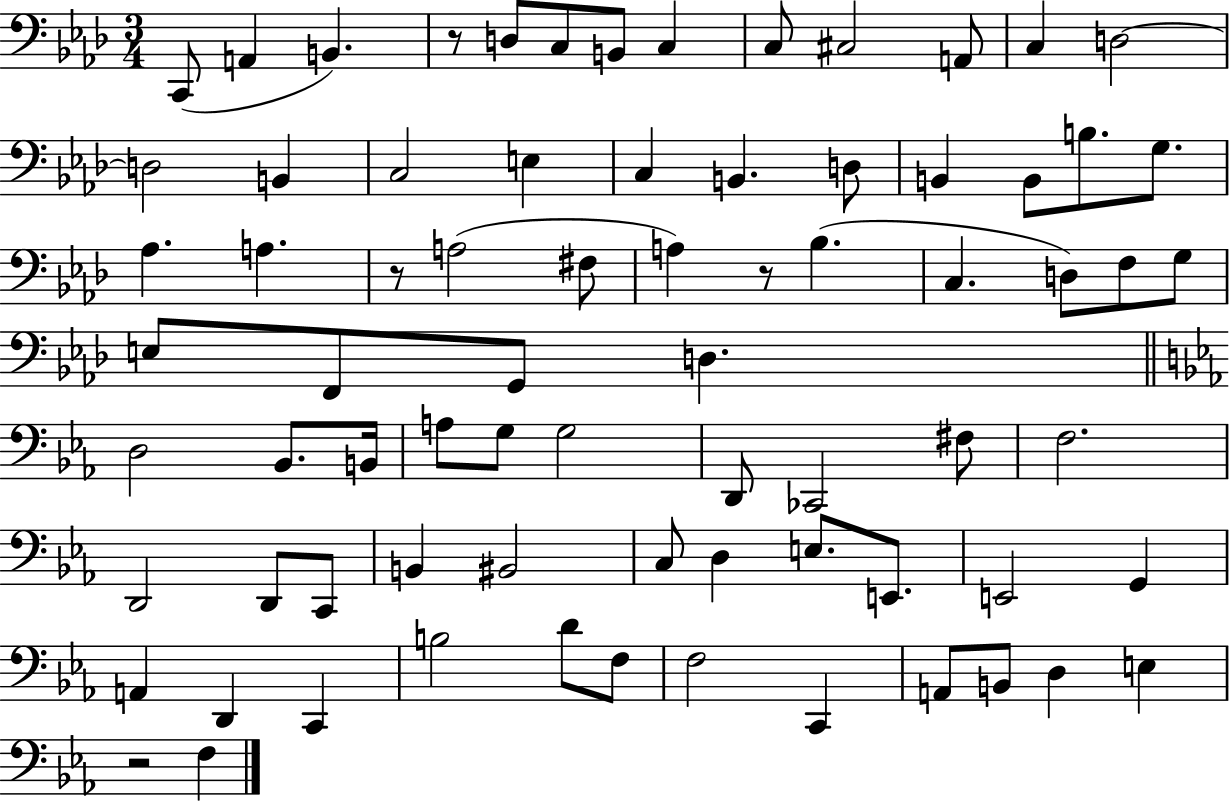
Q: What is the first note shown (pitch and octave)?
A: C2